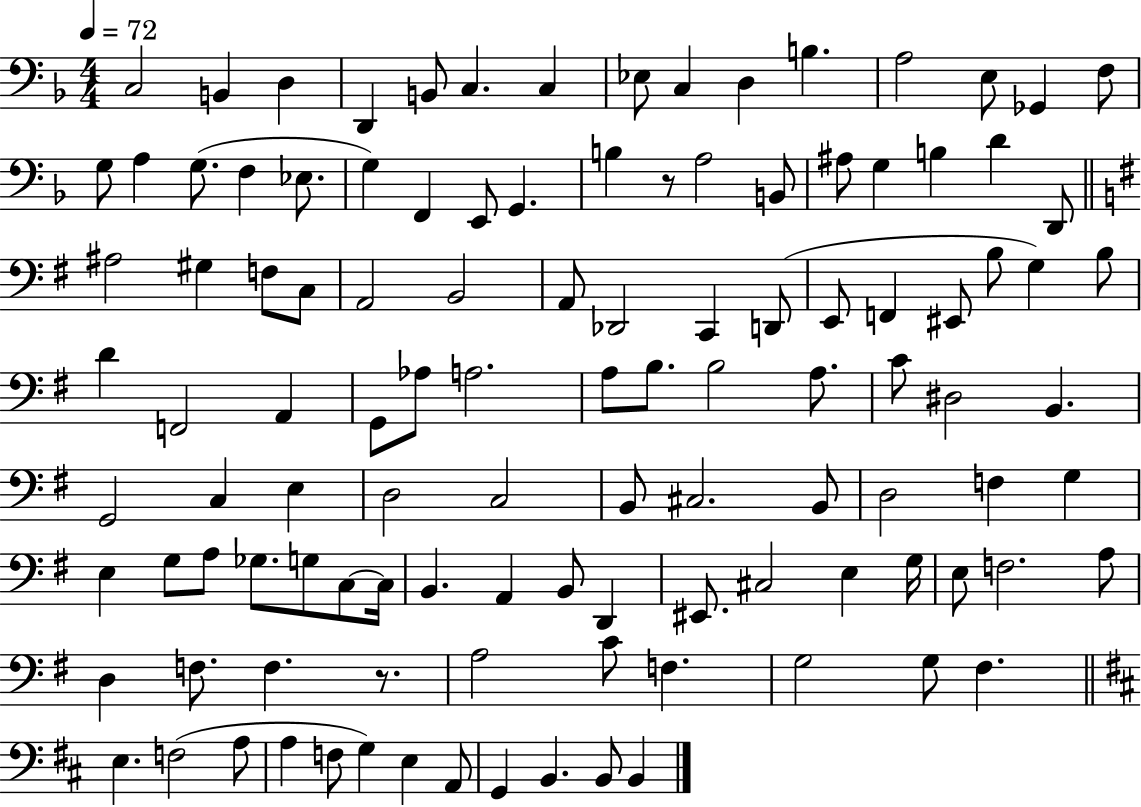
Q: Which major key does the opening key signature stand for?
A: F major